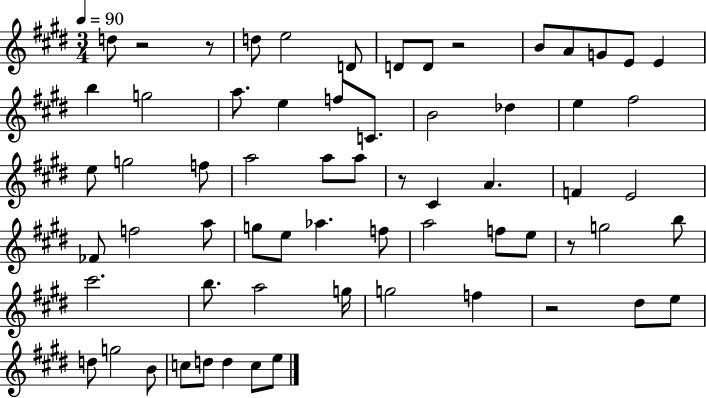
{
  \clef treble
  \numericTimeSignature
  \time 3/4
  \key e \major
  \tempo 4 = 90
  d''8 r2 r8 | d''8 e''2 d'8 | d'8 d'8 r2 | b'8 a'8 g'8 e'8 e'4 | \break b''4 g''2 | a''8. e''4 f''8 c'8. | b'2 des''4 | e''4 fis''2 | \break e''8 g''2 f''8 | a''2 a''8 a''8 | r8 cis'4 a'4. | f'4 e'2 | \break fes'8 f''2 a''8 | g''8 e''8 aes''4. f''8 | a''2 f''8 e''8 | r8 g''2 b''8 | \break cis'''2. | b''8. a''2 g''16 | g''2 f''4 | r2 dis''8 e''8 | \break d''8 g''2 b'8 | c''8 d''8 d''4 c''8 e''8 | \bar "|."
}